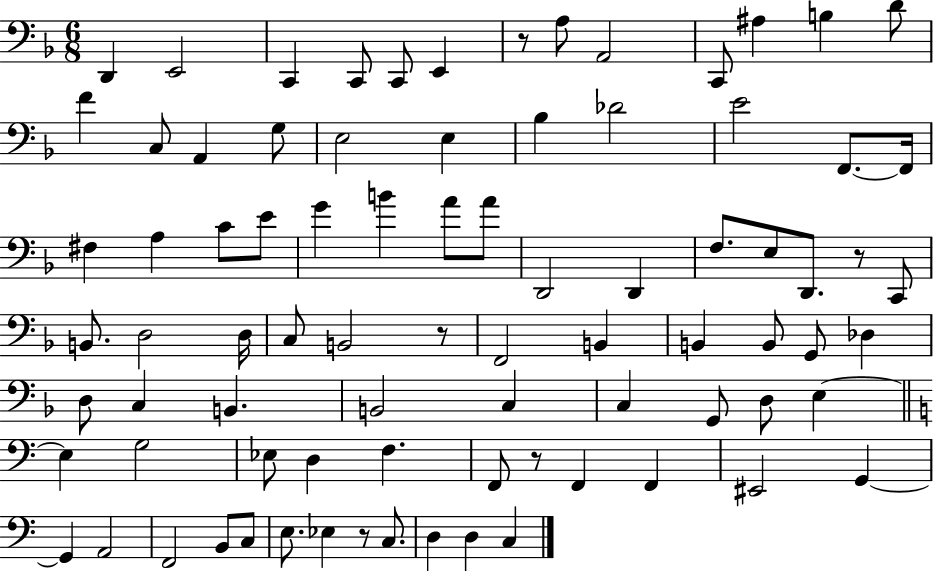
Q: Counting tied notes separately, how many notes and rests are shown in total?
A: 83